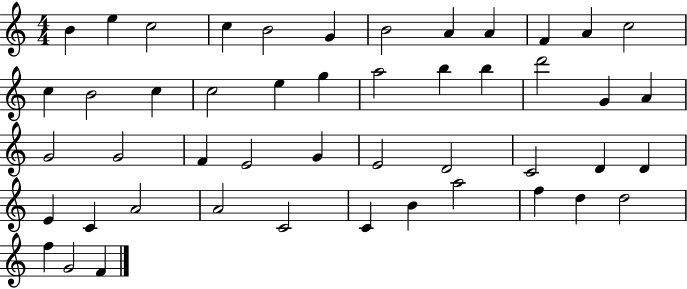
X:1
T:
M:4/4
L:1/8
K:C
B2 e2 c4 | c2 B4 G2 | B4 A2 A2 | F2 A2 c4 |
c2 B4 c2 | c4 e2 g2 | a4 b2 b2 | d'4 G2 A2 |
G4 G4 | F2 E4 G2 | E4 D4 | C4 D2 D2 |
E2 C2 A4 | A4 C4 | C2 B2 a4 | f2 d2 d4 |
f2 G4 F2 |]